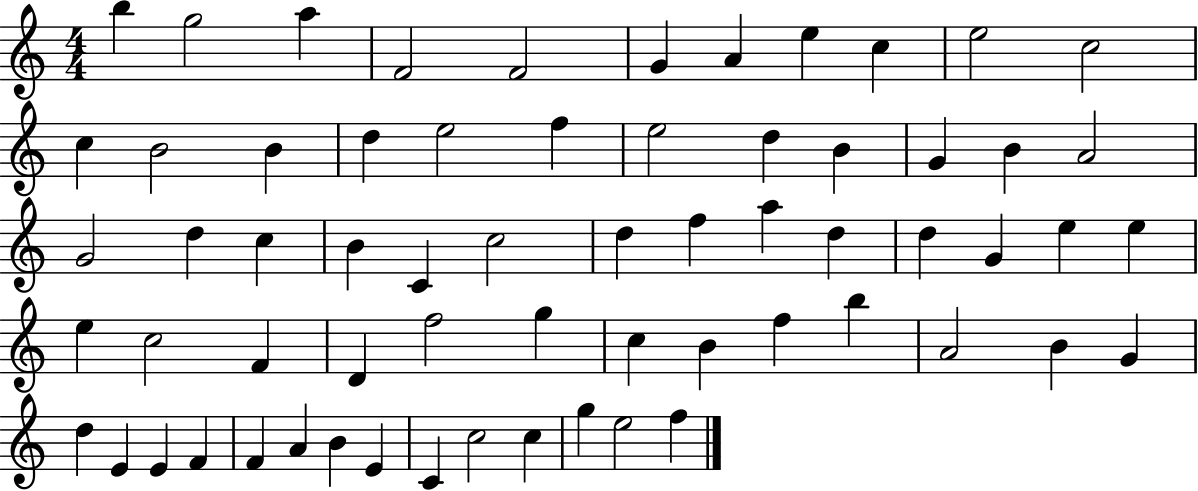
X:1
T:
M:4/4
L:1/8
K:C
b2 g4 a2 | F4 F4 | G2 A2 e2 c2 | e4 c4 |
c2 B4 B2 | d2 e4 f2 | e4 d2 B2 | G2 B2 A4 |
G4 d2 c2 | B2 C2 c4 | d2 f2 a2 d2 | d2 G2 e2 e2 |
e2 c4 F2 | D2 f4 g2 | c2 B2 f2 b2 | A4 B2 G2 |
d2 E2 E2 F2 | F2 A2 B2 E2 | C2 c4 c2 | g2 e4 f2 |]